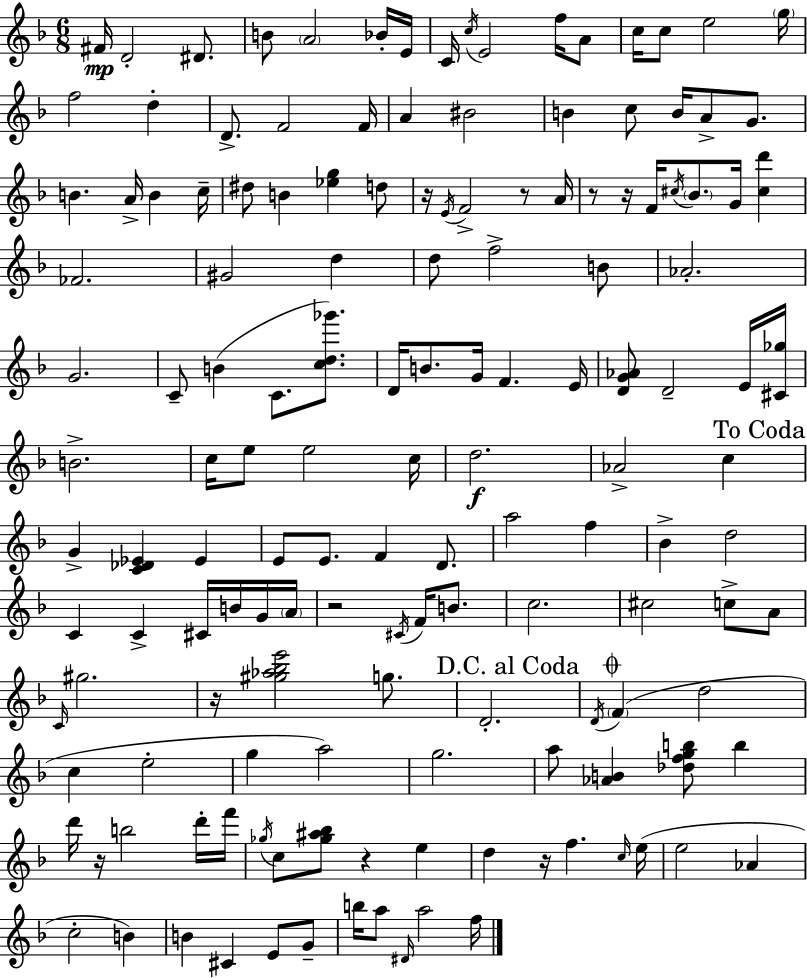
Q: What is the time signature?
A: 6/8